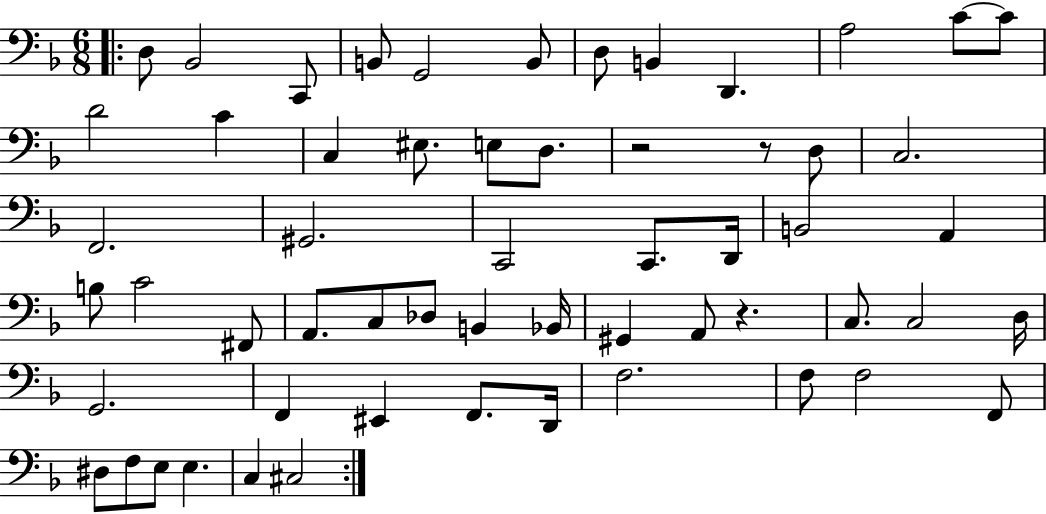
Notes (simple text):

D3/e Bb2/h C2/e B2/e G2/h B2/e D3/e B2/q D2/q. A3/h C4/e C4/e D4/h C4/q C3/q E#3/e. E3/e D3/e. R/h R/e D3/e C3/h. F2/h. G#2/h. C2/h C2/e. D2/s B2/h A2/q B3/e C4/h F#2/e A2/e. C3/e Db3/e B2/q Bb2/s G#2/q A2/e R/q. C3/e. C3/h D3/s G2/h. F2/q E#2/q F2/e. D2/s F3/h. F3/e F3/h F2/e D#3/e F3/e E3/e E3/q. C3/q C#3/h